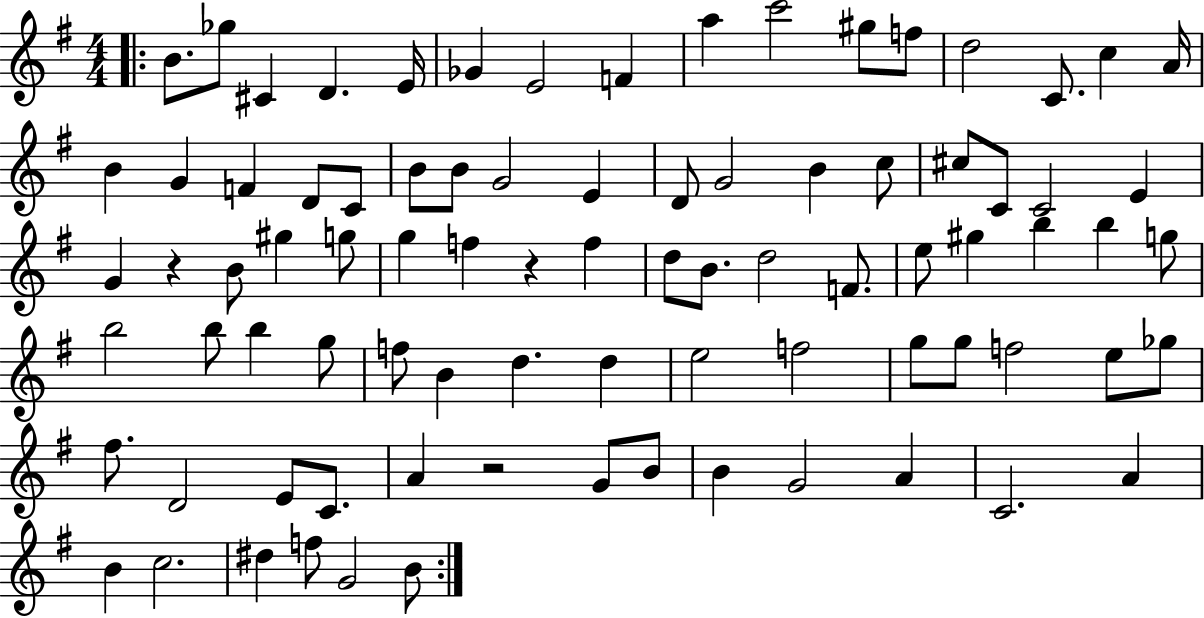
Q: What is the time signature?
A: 4/4